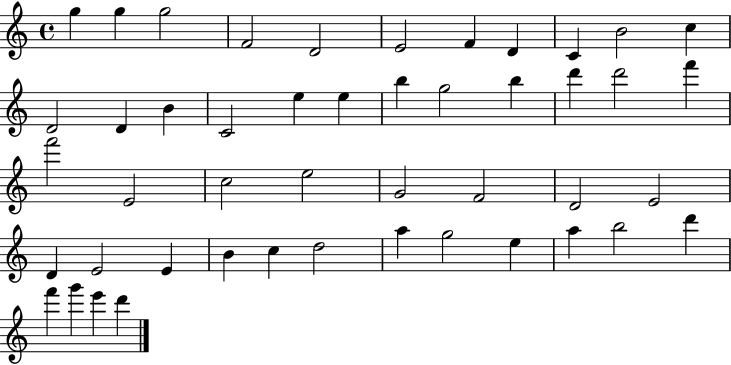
X:1
T:
M:C
L:1/8
K:C
g2 g2 g4 | F4 D4 | E4 F2 D2 | C2 B4 c2 |
D4 D2 B2 | C4 e2 e2 | b2 g4 b2 | d'2 d'4 f'2 |
f'4 E4 | c4 e4 | G4 F4 | D4 E4 |
D2 E4 E2 | B2 c2 d4 | a2 g4 e2 | a2 b4 d'2 |
f'2 g'2 e'2 d'2 |]